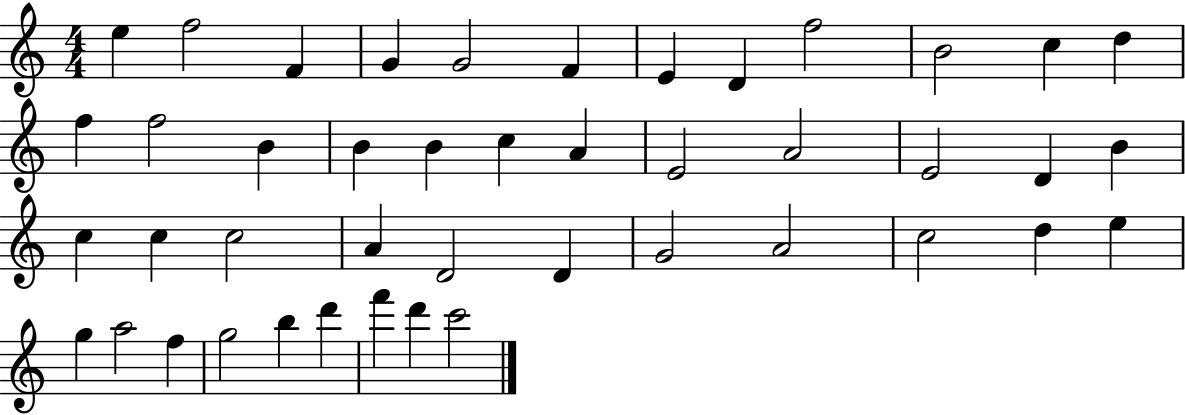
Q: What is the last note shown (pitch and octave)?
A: C6